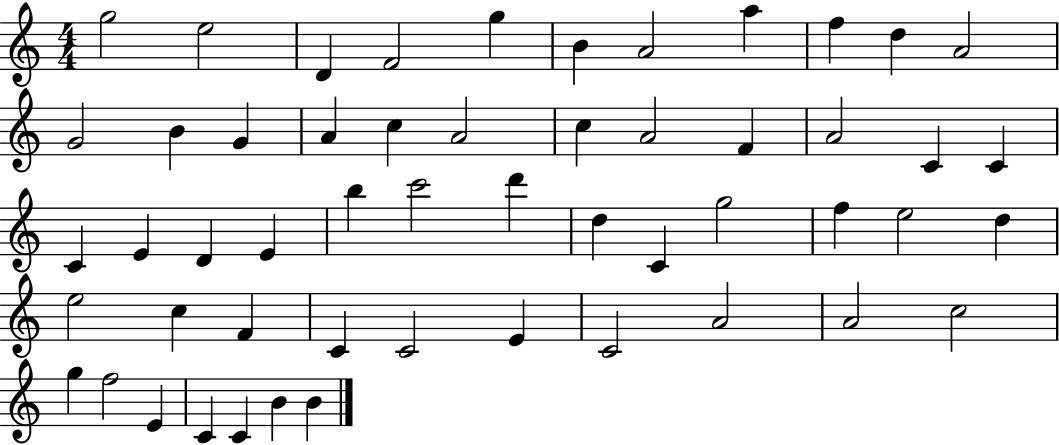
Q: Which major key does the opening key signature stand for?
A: C major